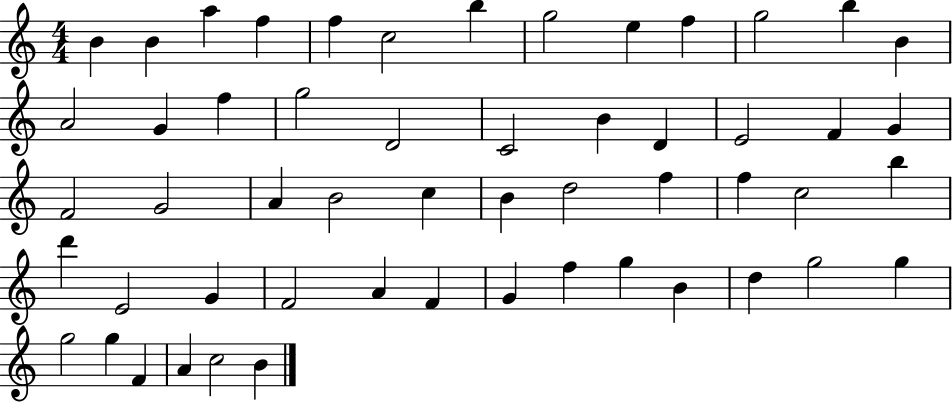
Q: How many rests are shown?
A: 0